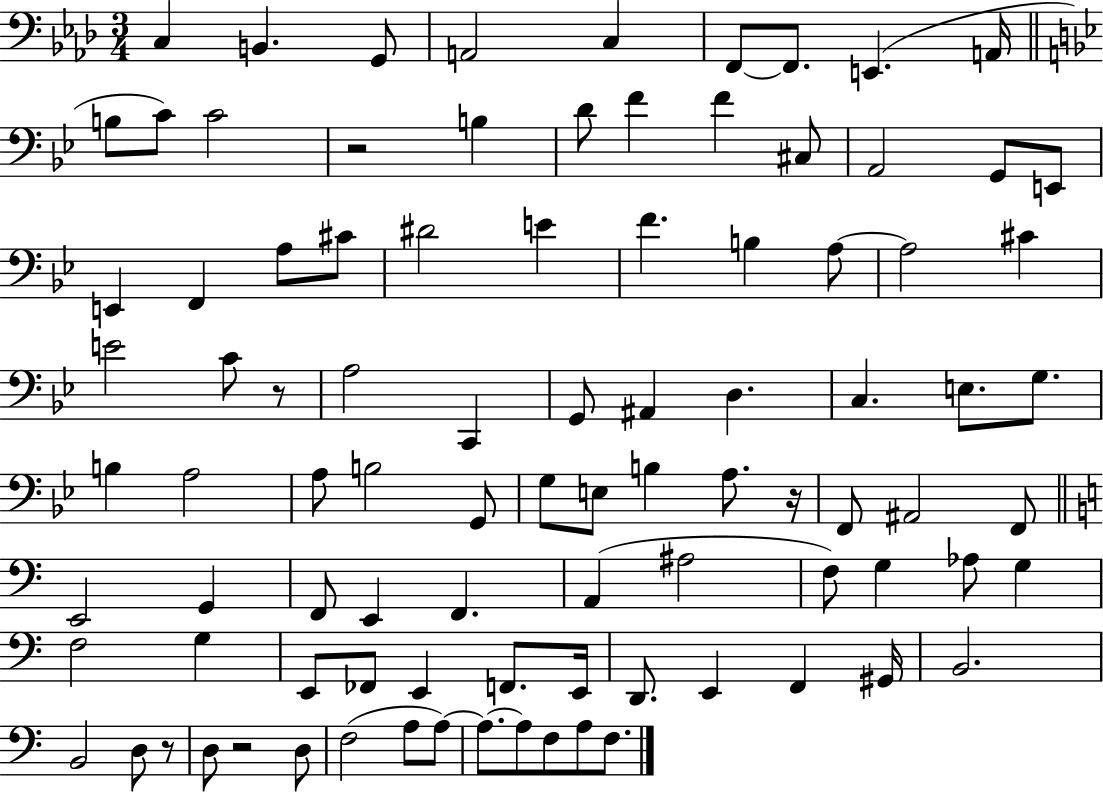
C3/q B2/q. G2/e A2/h C3/q F2/e F2/e. E2/q. A2/s B3/e C4/e C4/h R/h B3/q D4/e F4/q F4/q C#3/e A2/h G2/e E2/e E2/q F2/q A3/e C#4/e D#4/h E4/q F4/q. B3/q A3/e A3/h C#4/q E4/h C4/e R/e A3/h C2/q G2/e A#2/q D3/q. C3/q. E3/e. G3/e. B3/q A3/h A3/e B3/h G2/e G3/e E3/e B3/q A3/e. R/s F2/e A#2/h F2/e E2/h G2/q F2/e E2/q F2/q. A2/q A#3/h F3/e G3/q Ab3/e G3/q F3/h G3/q E2/e Fb2/e E2/q F2/e. E2/s D2/e. E2/q F2/q G#2/s B2/h. B2/h D3/e R/e D3/e R/h D3/e F3/h A3/e A3/e A3/e. A3/e F3/e A3/e F3/e.